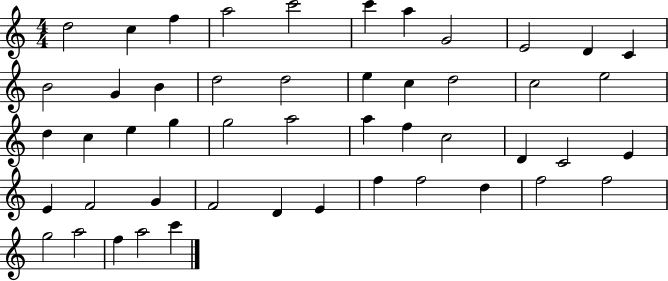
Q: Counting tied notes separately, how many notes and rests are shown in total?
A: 49